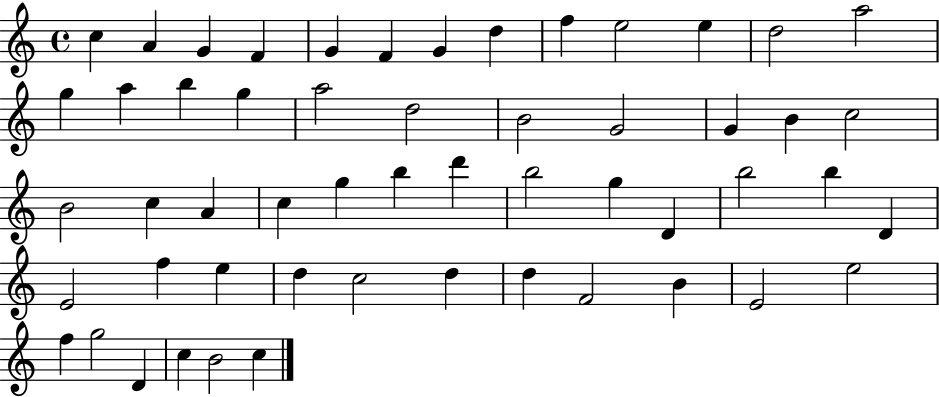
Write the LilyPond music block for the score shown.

{
  \clef treble
  \time 4/4
  \defaultTimeSignature
  \key c \major
  c''4 a'4 g'4 f'4 | g'4 f'4 g'4 d''4 | f''4 e''2 e''4 | d''2 a''2 | \break g''4 a''4 b''4 g''4 | a''2 d''2 | b'2 g'2 | g'4 b'4 c''2 | \break b'2 c''4 a'4 | c''4 g''4 b''4 d'''4 | b''2 g''4 d'4 | b''2 b''4 d'4 | \break e'2 f''4 e''4 | d''4 c''2 d''4 | d''4 f'2 b'4 | e'2 e''2 | \break f''4 g''2 d'4 | c''4 b'2 c''4 | \bar "|."
}